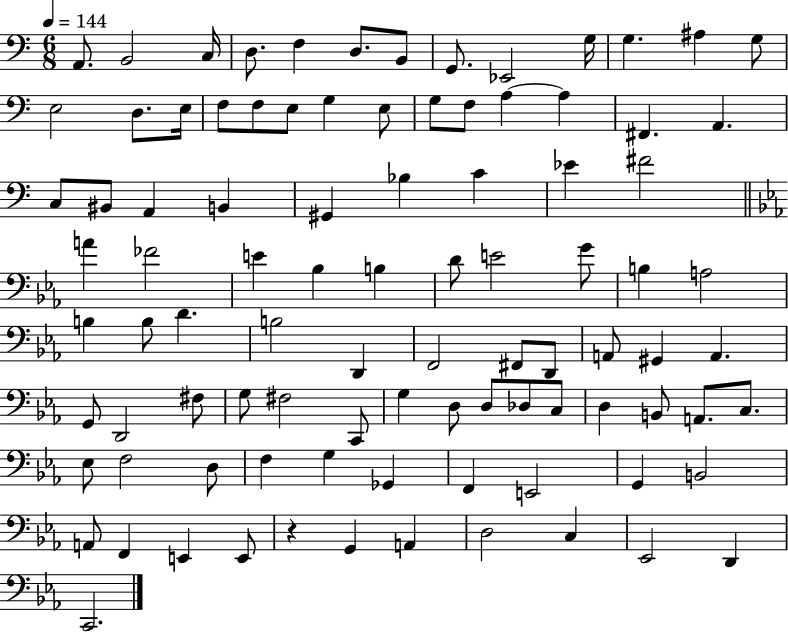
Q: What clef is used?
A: bass